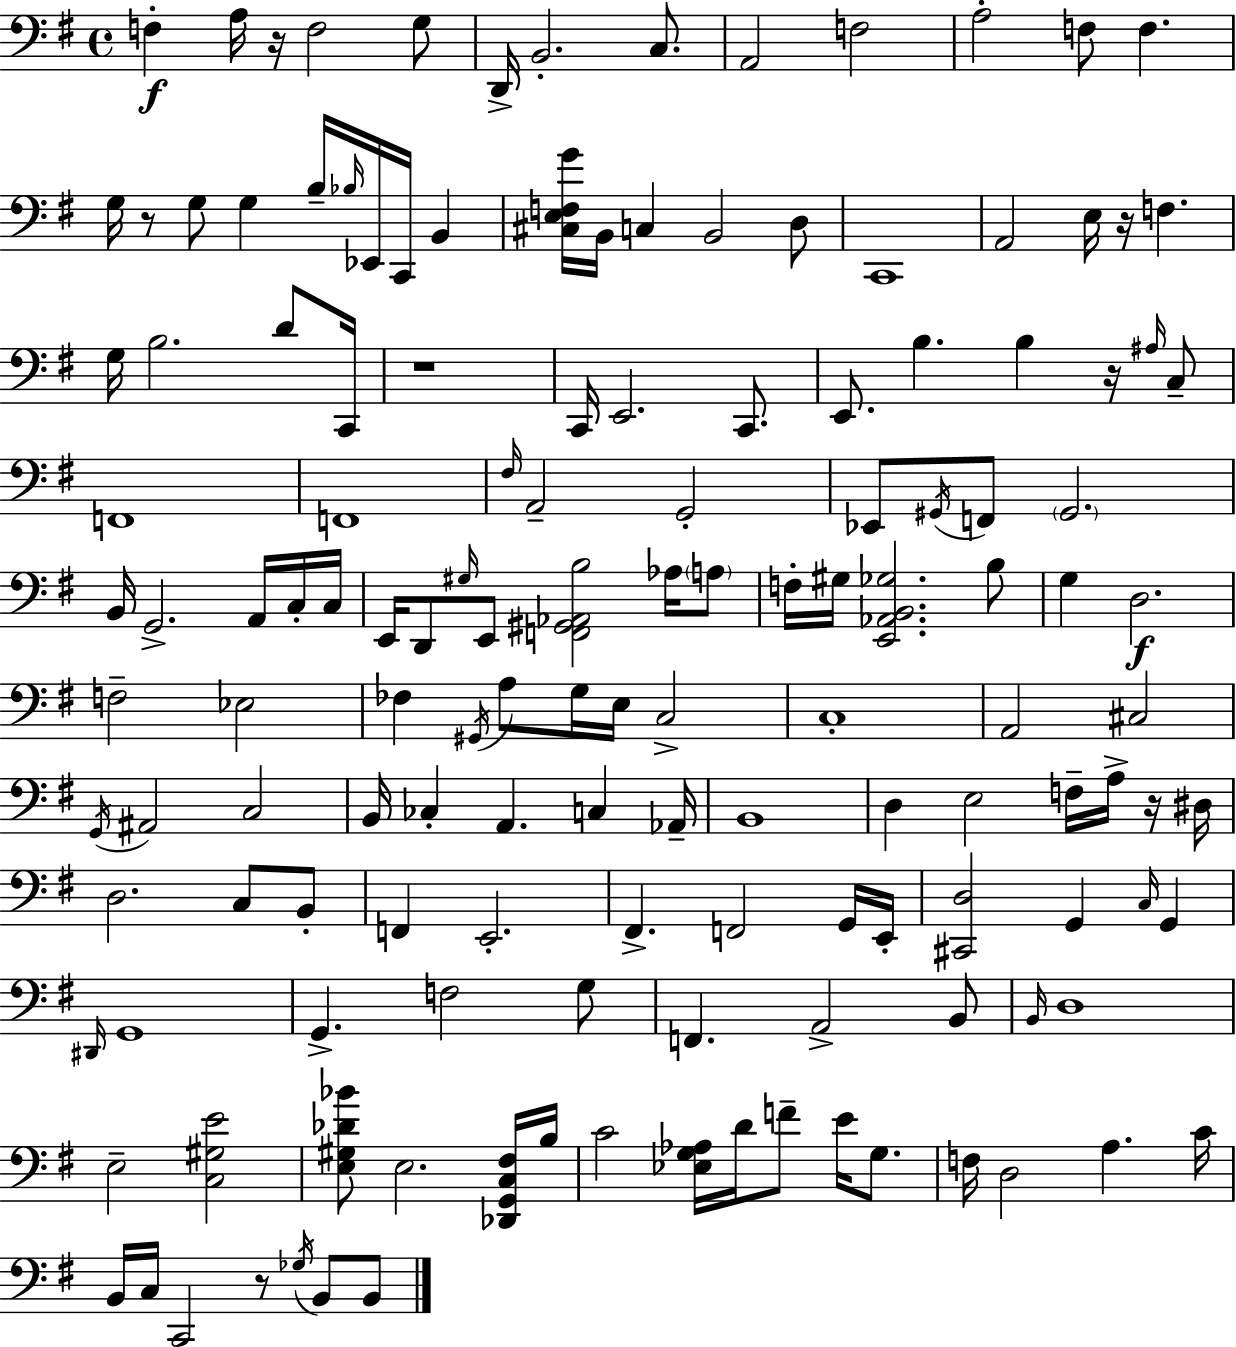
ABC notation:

X:1
T:
M:C
L:1/8
K:Em clef=bass
!f!.=F,2 A,/2 z/2 =F,4 G, | !accent!D,,/2 .B,,6 C,3/2 | A,,4 =F,4 | .A,4 =F, =F,3 |
G,/2 z G, G,2 !tenuto!B,/2 {_B,/2} _E,,/2 C,,/2 =B,,2 | [^C,E,=F,G]/2 B,,/2 =C,2 B,,4 D, | C,,8 | A,,4 E,/2 z/2 =F,3 |
G,/2 B,6 D C,,/2 | z8 | C,,/2 E,,6 C,,3/2 | E,,3/2 B,3 B,2 z/2 {^A,/2} !tenuto!C, |
=F,,8 | =F,,8 | {F,/2} !tenuto!A,,4 .G,,4 | _E,, {/^G,,/2} =F,, ^G,,6 |
B,,/2 !accent!G,,6 A,,/2 .C,/2 C,/2 | E,,/2 D,, {^G,/2} E,, [=F,,^G,,_A,,B,]4 _A,/2 =A, | .=F,/2 ^G,/2 [E,,_A,,B,,_G,]6 B, | G,2 !f!D,6 |
!tenuto!=F,4 _E,4 | _F,2 {/^G,,/2} A, =G,/2 E,/2 !accent!C,4 | .C,8 | A,,4 ^C,4 |
{/G,,/2} ^A,,4 C,4 | B,,/2 ._C,2 A,,3 =C,2 !tenuto!_A,,/2 | B,,8 | D,2 E,4 !tenuto!=F,/2 !accent!A,/2 z/2 ^D,/2 |
D,6 C, .B,, | =F,,2 .E,,6 | !accent!F,,3 =F,,4 G,,/2 .E,,/2 | [^C,,D,]4 G,,2 {=C,/2} G,,2 |
{^D,,/2} G,,8 | !accent!G,,3 =F,4 G, | =F,,3 !accent!A,,4 B,, | {B,,/2} D,8 |
!tenuto!E,4 [C,^G,E]4 | [E,^G,_D_B] E,6 [_D,,=G,,C,F,]/2 =B,/2 | C4 [_E,G,_A,]/2 D/2 !tenuto!=F =E/2 G,3/2 | =F,/2 D,4 A,3 C/2 |
B,,/2 C,/2 C,,4 z {/_G,/2} B,, B,, |]